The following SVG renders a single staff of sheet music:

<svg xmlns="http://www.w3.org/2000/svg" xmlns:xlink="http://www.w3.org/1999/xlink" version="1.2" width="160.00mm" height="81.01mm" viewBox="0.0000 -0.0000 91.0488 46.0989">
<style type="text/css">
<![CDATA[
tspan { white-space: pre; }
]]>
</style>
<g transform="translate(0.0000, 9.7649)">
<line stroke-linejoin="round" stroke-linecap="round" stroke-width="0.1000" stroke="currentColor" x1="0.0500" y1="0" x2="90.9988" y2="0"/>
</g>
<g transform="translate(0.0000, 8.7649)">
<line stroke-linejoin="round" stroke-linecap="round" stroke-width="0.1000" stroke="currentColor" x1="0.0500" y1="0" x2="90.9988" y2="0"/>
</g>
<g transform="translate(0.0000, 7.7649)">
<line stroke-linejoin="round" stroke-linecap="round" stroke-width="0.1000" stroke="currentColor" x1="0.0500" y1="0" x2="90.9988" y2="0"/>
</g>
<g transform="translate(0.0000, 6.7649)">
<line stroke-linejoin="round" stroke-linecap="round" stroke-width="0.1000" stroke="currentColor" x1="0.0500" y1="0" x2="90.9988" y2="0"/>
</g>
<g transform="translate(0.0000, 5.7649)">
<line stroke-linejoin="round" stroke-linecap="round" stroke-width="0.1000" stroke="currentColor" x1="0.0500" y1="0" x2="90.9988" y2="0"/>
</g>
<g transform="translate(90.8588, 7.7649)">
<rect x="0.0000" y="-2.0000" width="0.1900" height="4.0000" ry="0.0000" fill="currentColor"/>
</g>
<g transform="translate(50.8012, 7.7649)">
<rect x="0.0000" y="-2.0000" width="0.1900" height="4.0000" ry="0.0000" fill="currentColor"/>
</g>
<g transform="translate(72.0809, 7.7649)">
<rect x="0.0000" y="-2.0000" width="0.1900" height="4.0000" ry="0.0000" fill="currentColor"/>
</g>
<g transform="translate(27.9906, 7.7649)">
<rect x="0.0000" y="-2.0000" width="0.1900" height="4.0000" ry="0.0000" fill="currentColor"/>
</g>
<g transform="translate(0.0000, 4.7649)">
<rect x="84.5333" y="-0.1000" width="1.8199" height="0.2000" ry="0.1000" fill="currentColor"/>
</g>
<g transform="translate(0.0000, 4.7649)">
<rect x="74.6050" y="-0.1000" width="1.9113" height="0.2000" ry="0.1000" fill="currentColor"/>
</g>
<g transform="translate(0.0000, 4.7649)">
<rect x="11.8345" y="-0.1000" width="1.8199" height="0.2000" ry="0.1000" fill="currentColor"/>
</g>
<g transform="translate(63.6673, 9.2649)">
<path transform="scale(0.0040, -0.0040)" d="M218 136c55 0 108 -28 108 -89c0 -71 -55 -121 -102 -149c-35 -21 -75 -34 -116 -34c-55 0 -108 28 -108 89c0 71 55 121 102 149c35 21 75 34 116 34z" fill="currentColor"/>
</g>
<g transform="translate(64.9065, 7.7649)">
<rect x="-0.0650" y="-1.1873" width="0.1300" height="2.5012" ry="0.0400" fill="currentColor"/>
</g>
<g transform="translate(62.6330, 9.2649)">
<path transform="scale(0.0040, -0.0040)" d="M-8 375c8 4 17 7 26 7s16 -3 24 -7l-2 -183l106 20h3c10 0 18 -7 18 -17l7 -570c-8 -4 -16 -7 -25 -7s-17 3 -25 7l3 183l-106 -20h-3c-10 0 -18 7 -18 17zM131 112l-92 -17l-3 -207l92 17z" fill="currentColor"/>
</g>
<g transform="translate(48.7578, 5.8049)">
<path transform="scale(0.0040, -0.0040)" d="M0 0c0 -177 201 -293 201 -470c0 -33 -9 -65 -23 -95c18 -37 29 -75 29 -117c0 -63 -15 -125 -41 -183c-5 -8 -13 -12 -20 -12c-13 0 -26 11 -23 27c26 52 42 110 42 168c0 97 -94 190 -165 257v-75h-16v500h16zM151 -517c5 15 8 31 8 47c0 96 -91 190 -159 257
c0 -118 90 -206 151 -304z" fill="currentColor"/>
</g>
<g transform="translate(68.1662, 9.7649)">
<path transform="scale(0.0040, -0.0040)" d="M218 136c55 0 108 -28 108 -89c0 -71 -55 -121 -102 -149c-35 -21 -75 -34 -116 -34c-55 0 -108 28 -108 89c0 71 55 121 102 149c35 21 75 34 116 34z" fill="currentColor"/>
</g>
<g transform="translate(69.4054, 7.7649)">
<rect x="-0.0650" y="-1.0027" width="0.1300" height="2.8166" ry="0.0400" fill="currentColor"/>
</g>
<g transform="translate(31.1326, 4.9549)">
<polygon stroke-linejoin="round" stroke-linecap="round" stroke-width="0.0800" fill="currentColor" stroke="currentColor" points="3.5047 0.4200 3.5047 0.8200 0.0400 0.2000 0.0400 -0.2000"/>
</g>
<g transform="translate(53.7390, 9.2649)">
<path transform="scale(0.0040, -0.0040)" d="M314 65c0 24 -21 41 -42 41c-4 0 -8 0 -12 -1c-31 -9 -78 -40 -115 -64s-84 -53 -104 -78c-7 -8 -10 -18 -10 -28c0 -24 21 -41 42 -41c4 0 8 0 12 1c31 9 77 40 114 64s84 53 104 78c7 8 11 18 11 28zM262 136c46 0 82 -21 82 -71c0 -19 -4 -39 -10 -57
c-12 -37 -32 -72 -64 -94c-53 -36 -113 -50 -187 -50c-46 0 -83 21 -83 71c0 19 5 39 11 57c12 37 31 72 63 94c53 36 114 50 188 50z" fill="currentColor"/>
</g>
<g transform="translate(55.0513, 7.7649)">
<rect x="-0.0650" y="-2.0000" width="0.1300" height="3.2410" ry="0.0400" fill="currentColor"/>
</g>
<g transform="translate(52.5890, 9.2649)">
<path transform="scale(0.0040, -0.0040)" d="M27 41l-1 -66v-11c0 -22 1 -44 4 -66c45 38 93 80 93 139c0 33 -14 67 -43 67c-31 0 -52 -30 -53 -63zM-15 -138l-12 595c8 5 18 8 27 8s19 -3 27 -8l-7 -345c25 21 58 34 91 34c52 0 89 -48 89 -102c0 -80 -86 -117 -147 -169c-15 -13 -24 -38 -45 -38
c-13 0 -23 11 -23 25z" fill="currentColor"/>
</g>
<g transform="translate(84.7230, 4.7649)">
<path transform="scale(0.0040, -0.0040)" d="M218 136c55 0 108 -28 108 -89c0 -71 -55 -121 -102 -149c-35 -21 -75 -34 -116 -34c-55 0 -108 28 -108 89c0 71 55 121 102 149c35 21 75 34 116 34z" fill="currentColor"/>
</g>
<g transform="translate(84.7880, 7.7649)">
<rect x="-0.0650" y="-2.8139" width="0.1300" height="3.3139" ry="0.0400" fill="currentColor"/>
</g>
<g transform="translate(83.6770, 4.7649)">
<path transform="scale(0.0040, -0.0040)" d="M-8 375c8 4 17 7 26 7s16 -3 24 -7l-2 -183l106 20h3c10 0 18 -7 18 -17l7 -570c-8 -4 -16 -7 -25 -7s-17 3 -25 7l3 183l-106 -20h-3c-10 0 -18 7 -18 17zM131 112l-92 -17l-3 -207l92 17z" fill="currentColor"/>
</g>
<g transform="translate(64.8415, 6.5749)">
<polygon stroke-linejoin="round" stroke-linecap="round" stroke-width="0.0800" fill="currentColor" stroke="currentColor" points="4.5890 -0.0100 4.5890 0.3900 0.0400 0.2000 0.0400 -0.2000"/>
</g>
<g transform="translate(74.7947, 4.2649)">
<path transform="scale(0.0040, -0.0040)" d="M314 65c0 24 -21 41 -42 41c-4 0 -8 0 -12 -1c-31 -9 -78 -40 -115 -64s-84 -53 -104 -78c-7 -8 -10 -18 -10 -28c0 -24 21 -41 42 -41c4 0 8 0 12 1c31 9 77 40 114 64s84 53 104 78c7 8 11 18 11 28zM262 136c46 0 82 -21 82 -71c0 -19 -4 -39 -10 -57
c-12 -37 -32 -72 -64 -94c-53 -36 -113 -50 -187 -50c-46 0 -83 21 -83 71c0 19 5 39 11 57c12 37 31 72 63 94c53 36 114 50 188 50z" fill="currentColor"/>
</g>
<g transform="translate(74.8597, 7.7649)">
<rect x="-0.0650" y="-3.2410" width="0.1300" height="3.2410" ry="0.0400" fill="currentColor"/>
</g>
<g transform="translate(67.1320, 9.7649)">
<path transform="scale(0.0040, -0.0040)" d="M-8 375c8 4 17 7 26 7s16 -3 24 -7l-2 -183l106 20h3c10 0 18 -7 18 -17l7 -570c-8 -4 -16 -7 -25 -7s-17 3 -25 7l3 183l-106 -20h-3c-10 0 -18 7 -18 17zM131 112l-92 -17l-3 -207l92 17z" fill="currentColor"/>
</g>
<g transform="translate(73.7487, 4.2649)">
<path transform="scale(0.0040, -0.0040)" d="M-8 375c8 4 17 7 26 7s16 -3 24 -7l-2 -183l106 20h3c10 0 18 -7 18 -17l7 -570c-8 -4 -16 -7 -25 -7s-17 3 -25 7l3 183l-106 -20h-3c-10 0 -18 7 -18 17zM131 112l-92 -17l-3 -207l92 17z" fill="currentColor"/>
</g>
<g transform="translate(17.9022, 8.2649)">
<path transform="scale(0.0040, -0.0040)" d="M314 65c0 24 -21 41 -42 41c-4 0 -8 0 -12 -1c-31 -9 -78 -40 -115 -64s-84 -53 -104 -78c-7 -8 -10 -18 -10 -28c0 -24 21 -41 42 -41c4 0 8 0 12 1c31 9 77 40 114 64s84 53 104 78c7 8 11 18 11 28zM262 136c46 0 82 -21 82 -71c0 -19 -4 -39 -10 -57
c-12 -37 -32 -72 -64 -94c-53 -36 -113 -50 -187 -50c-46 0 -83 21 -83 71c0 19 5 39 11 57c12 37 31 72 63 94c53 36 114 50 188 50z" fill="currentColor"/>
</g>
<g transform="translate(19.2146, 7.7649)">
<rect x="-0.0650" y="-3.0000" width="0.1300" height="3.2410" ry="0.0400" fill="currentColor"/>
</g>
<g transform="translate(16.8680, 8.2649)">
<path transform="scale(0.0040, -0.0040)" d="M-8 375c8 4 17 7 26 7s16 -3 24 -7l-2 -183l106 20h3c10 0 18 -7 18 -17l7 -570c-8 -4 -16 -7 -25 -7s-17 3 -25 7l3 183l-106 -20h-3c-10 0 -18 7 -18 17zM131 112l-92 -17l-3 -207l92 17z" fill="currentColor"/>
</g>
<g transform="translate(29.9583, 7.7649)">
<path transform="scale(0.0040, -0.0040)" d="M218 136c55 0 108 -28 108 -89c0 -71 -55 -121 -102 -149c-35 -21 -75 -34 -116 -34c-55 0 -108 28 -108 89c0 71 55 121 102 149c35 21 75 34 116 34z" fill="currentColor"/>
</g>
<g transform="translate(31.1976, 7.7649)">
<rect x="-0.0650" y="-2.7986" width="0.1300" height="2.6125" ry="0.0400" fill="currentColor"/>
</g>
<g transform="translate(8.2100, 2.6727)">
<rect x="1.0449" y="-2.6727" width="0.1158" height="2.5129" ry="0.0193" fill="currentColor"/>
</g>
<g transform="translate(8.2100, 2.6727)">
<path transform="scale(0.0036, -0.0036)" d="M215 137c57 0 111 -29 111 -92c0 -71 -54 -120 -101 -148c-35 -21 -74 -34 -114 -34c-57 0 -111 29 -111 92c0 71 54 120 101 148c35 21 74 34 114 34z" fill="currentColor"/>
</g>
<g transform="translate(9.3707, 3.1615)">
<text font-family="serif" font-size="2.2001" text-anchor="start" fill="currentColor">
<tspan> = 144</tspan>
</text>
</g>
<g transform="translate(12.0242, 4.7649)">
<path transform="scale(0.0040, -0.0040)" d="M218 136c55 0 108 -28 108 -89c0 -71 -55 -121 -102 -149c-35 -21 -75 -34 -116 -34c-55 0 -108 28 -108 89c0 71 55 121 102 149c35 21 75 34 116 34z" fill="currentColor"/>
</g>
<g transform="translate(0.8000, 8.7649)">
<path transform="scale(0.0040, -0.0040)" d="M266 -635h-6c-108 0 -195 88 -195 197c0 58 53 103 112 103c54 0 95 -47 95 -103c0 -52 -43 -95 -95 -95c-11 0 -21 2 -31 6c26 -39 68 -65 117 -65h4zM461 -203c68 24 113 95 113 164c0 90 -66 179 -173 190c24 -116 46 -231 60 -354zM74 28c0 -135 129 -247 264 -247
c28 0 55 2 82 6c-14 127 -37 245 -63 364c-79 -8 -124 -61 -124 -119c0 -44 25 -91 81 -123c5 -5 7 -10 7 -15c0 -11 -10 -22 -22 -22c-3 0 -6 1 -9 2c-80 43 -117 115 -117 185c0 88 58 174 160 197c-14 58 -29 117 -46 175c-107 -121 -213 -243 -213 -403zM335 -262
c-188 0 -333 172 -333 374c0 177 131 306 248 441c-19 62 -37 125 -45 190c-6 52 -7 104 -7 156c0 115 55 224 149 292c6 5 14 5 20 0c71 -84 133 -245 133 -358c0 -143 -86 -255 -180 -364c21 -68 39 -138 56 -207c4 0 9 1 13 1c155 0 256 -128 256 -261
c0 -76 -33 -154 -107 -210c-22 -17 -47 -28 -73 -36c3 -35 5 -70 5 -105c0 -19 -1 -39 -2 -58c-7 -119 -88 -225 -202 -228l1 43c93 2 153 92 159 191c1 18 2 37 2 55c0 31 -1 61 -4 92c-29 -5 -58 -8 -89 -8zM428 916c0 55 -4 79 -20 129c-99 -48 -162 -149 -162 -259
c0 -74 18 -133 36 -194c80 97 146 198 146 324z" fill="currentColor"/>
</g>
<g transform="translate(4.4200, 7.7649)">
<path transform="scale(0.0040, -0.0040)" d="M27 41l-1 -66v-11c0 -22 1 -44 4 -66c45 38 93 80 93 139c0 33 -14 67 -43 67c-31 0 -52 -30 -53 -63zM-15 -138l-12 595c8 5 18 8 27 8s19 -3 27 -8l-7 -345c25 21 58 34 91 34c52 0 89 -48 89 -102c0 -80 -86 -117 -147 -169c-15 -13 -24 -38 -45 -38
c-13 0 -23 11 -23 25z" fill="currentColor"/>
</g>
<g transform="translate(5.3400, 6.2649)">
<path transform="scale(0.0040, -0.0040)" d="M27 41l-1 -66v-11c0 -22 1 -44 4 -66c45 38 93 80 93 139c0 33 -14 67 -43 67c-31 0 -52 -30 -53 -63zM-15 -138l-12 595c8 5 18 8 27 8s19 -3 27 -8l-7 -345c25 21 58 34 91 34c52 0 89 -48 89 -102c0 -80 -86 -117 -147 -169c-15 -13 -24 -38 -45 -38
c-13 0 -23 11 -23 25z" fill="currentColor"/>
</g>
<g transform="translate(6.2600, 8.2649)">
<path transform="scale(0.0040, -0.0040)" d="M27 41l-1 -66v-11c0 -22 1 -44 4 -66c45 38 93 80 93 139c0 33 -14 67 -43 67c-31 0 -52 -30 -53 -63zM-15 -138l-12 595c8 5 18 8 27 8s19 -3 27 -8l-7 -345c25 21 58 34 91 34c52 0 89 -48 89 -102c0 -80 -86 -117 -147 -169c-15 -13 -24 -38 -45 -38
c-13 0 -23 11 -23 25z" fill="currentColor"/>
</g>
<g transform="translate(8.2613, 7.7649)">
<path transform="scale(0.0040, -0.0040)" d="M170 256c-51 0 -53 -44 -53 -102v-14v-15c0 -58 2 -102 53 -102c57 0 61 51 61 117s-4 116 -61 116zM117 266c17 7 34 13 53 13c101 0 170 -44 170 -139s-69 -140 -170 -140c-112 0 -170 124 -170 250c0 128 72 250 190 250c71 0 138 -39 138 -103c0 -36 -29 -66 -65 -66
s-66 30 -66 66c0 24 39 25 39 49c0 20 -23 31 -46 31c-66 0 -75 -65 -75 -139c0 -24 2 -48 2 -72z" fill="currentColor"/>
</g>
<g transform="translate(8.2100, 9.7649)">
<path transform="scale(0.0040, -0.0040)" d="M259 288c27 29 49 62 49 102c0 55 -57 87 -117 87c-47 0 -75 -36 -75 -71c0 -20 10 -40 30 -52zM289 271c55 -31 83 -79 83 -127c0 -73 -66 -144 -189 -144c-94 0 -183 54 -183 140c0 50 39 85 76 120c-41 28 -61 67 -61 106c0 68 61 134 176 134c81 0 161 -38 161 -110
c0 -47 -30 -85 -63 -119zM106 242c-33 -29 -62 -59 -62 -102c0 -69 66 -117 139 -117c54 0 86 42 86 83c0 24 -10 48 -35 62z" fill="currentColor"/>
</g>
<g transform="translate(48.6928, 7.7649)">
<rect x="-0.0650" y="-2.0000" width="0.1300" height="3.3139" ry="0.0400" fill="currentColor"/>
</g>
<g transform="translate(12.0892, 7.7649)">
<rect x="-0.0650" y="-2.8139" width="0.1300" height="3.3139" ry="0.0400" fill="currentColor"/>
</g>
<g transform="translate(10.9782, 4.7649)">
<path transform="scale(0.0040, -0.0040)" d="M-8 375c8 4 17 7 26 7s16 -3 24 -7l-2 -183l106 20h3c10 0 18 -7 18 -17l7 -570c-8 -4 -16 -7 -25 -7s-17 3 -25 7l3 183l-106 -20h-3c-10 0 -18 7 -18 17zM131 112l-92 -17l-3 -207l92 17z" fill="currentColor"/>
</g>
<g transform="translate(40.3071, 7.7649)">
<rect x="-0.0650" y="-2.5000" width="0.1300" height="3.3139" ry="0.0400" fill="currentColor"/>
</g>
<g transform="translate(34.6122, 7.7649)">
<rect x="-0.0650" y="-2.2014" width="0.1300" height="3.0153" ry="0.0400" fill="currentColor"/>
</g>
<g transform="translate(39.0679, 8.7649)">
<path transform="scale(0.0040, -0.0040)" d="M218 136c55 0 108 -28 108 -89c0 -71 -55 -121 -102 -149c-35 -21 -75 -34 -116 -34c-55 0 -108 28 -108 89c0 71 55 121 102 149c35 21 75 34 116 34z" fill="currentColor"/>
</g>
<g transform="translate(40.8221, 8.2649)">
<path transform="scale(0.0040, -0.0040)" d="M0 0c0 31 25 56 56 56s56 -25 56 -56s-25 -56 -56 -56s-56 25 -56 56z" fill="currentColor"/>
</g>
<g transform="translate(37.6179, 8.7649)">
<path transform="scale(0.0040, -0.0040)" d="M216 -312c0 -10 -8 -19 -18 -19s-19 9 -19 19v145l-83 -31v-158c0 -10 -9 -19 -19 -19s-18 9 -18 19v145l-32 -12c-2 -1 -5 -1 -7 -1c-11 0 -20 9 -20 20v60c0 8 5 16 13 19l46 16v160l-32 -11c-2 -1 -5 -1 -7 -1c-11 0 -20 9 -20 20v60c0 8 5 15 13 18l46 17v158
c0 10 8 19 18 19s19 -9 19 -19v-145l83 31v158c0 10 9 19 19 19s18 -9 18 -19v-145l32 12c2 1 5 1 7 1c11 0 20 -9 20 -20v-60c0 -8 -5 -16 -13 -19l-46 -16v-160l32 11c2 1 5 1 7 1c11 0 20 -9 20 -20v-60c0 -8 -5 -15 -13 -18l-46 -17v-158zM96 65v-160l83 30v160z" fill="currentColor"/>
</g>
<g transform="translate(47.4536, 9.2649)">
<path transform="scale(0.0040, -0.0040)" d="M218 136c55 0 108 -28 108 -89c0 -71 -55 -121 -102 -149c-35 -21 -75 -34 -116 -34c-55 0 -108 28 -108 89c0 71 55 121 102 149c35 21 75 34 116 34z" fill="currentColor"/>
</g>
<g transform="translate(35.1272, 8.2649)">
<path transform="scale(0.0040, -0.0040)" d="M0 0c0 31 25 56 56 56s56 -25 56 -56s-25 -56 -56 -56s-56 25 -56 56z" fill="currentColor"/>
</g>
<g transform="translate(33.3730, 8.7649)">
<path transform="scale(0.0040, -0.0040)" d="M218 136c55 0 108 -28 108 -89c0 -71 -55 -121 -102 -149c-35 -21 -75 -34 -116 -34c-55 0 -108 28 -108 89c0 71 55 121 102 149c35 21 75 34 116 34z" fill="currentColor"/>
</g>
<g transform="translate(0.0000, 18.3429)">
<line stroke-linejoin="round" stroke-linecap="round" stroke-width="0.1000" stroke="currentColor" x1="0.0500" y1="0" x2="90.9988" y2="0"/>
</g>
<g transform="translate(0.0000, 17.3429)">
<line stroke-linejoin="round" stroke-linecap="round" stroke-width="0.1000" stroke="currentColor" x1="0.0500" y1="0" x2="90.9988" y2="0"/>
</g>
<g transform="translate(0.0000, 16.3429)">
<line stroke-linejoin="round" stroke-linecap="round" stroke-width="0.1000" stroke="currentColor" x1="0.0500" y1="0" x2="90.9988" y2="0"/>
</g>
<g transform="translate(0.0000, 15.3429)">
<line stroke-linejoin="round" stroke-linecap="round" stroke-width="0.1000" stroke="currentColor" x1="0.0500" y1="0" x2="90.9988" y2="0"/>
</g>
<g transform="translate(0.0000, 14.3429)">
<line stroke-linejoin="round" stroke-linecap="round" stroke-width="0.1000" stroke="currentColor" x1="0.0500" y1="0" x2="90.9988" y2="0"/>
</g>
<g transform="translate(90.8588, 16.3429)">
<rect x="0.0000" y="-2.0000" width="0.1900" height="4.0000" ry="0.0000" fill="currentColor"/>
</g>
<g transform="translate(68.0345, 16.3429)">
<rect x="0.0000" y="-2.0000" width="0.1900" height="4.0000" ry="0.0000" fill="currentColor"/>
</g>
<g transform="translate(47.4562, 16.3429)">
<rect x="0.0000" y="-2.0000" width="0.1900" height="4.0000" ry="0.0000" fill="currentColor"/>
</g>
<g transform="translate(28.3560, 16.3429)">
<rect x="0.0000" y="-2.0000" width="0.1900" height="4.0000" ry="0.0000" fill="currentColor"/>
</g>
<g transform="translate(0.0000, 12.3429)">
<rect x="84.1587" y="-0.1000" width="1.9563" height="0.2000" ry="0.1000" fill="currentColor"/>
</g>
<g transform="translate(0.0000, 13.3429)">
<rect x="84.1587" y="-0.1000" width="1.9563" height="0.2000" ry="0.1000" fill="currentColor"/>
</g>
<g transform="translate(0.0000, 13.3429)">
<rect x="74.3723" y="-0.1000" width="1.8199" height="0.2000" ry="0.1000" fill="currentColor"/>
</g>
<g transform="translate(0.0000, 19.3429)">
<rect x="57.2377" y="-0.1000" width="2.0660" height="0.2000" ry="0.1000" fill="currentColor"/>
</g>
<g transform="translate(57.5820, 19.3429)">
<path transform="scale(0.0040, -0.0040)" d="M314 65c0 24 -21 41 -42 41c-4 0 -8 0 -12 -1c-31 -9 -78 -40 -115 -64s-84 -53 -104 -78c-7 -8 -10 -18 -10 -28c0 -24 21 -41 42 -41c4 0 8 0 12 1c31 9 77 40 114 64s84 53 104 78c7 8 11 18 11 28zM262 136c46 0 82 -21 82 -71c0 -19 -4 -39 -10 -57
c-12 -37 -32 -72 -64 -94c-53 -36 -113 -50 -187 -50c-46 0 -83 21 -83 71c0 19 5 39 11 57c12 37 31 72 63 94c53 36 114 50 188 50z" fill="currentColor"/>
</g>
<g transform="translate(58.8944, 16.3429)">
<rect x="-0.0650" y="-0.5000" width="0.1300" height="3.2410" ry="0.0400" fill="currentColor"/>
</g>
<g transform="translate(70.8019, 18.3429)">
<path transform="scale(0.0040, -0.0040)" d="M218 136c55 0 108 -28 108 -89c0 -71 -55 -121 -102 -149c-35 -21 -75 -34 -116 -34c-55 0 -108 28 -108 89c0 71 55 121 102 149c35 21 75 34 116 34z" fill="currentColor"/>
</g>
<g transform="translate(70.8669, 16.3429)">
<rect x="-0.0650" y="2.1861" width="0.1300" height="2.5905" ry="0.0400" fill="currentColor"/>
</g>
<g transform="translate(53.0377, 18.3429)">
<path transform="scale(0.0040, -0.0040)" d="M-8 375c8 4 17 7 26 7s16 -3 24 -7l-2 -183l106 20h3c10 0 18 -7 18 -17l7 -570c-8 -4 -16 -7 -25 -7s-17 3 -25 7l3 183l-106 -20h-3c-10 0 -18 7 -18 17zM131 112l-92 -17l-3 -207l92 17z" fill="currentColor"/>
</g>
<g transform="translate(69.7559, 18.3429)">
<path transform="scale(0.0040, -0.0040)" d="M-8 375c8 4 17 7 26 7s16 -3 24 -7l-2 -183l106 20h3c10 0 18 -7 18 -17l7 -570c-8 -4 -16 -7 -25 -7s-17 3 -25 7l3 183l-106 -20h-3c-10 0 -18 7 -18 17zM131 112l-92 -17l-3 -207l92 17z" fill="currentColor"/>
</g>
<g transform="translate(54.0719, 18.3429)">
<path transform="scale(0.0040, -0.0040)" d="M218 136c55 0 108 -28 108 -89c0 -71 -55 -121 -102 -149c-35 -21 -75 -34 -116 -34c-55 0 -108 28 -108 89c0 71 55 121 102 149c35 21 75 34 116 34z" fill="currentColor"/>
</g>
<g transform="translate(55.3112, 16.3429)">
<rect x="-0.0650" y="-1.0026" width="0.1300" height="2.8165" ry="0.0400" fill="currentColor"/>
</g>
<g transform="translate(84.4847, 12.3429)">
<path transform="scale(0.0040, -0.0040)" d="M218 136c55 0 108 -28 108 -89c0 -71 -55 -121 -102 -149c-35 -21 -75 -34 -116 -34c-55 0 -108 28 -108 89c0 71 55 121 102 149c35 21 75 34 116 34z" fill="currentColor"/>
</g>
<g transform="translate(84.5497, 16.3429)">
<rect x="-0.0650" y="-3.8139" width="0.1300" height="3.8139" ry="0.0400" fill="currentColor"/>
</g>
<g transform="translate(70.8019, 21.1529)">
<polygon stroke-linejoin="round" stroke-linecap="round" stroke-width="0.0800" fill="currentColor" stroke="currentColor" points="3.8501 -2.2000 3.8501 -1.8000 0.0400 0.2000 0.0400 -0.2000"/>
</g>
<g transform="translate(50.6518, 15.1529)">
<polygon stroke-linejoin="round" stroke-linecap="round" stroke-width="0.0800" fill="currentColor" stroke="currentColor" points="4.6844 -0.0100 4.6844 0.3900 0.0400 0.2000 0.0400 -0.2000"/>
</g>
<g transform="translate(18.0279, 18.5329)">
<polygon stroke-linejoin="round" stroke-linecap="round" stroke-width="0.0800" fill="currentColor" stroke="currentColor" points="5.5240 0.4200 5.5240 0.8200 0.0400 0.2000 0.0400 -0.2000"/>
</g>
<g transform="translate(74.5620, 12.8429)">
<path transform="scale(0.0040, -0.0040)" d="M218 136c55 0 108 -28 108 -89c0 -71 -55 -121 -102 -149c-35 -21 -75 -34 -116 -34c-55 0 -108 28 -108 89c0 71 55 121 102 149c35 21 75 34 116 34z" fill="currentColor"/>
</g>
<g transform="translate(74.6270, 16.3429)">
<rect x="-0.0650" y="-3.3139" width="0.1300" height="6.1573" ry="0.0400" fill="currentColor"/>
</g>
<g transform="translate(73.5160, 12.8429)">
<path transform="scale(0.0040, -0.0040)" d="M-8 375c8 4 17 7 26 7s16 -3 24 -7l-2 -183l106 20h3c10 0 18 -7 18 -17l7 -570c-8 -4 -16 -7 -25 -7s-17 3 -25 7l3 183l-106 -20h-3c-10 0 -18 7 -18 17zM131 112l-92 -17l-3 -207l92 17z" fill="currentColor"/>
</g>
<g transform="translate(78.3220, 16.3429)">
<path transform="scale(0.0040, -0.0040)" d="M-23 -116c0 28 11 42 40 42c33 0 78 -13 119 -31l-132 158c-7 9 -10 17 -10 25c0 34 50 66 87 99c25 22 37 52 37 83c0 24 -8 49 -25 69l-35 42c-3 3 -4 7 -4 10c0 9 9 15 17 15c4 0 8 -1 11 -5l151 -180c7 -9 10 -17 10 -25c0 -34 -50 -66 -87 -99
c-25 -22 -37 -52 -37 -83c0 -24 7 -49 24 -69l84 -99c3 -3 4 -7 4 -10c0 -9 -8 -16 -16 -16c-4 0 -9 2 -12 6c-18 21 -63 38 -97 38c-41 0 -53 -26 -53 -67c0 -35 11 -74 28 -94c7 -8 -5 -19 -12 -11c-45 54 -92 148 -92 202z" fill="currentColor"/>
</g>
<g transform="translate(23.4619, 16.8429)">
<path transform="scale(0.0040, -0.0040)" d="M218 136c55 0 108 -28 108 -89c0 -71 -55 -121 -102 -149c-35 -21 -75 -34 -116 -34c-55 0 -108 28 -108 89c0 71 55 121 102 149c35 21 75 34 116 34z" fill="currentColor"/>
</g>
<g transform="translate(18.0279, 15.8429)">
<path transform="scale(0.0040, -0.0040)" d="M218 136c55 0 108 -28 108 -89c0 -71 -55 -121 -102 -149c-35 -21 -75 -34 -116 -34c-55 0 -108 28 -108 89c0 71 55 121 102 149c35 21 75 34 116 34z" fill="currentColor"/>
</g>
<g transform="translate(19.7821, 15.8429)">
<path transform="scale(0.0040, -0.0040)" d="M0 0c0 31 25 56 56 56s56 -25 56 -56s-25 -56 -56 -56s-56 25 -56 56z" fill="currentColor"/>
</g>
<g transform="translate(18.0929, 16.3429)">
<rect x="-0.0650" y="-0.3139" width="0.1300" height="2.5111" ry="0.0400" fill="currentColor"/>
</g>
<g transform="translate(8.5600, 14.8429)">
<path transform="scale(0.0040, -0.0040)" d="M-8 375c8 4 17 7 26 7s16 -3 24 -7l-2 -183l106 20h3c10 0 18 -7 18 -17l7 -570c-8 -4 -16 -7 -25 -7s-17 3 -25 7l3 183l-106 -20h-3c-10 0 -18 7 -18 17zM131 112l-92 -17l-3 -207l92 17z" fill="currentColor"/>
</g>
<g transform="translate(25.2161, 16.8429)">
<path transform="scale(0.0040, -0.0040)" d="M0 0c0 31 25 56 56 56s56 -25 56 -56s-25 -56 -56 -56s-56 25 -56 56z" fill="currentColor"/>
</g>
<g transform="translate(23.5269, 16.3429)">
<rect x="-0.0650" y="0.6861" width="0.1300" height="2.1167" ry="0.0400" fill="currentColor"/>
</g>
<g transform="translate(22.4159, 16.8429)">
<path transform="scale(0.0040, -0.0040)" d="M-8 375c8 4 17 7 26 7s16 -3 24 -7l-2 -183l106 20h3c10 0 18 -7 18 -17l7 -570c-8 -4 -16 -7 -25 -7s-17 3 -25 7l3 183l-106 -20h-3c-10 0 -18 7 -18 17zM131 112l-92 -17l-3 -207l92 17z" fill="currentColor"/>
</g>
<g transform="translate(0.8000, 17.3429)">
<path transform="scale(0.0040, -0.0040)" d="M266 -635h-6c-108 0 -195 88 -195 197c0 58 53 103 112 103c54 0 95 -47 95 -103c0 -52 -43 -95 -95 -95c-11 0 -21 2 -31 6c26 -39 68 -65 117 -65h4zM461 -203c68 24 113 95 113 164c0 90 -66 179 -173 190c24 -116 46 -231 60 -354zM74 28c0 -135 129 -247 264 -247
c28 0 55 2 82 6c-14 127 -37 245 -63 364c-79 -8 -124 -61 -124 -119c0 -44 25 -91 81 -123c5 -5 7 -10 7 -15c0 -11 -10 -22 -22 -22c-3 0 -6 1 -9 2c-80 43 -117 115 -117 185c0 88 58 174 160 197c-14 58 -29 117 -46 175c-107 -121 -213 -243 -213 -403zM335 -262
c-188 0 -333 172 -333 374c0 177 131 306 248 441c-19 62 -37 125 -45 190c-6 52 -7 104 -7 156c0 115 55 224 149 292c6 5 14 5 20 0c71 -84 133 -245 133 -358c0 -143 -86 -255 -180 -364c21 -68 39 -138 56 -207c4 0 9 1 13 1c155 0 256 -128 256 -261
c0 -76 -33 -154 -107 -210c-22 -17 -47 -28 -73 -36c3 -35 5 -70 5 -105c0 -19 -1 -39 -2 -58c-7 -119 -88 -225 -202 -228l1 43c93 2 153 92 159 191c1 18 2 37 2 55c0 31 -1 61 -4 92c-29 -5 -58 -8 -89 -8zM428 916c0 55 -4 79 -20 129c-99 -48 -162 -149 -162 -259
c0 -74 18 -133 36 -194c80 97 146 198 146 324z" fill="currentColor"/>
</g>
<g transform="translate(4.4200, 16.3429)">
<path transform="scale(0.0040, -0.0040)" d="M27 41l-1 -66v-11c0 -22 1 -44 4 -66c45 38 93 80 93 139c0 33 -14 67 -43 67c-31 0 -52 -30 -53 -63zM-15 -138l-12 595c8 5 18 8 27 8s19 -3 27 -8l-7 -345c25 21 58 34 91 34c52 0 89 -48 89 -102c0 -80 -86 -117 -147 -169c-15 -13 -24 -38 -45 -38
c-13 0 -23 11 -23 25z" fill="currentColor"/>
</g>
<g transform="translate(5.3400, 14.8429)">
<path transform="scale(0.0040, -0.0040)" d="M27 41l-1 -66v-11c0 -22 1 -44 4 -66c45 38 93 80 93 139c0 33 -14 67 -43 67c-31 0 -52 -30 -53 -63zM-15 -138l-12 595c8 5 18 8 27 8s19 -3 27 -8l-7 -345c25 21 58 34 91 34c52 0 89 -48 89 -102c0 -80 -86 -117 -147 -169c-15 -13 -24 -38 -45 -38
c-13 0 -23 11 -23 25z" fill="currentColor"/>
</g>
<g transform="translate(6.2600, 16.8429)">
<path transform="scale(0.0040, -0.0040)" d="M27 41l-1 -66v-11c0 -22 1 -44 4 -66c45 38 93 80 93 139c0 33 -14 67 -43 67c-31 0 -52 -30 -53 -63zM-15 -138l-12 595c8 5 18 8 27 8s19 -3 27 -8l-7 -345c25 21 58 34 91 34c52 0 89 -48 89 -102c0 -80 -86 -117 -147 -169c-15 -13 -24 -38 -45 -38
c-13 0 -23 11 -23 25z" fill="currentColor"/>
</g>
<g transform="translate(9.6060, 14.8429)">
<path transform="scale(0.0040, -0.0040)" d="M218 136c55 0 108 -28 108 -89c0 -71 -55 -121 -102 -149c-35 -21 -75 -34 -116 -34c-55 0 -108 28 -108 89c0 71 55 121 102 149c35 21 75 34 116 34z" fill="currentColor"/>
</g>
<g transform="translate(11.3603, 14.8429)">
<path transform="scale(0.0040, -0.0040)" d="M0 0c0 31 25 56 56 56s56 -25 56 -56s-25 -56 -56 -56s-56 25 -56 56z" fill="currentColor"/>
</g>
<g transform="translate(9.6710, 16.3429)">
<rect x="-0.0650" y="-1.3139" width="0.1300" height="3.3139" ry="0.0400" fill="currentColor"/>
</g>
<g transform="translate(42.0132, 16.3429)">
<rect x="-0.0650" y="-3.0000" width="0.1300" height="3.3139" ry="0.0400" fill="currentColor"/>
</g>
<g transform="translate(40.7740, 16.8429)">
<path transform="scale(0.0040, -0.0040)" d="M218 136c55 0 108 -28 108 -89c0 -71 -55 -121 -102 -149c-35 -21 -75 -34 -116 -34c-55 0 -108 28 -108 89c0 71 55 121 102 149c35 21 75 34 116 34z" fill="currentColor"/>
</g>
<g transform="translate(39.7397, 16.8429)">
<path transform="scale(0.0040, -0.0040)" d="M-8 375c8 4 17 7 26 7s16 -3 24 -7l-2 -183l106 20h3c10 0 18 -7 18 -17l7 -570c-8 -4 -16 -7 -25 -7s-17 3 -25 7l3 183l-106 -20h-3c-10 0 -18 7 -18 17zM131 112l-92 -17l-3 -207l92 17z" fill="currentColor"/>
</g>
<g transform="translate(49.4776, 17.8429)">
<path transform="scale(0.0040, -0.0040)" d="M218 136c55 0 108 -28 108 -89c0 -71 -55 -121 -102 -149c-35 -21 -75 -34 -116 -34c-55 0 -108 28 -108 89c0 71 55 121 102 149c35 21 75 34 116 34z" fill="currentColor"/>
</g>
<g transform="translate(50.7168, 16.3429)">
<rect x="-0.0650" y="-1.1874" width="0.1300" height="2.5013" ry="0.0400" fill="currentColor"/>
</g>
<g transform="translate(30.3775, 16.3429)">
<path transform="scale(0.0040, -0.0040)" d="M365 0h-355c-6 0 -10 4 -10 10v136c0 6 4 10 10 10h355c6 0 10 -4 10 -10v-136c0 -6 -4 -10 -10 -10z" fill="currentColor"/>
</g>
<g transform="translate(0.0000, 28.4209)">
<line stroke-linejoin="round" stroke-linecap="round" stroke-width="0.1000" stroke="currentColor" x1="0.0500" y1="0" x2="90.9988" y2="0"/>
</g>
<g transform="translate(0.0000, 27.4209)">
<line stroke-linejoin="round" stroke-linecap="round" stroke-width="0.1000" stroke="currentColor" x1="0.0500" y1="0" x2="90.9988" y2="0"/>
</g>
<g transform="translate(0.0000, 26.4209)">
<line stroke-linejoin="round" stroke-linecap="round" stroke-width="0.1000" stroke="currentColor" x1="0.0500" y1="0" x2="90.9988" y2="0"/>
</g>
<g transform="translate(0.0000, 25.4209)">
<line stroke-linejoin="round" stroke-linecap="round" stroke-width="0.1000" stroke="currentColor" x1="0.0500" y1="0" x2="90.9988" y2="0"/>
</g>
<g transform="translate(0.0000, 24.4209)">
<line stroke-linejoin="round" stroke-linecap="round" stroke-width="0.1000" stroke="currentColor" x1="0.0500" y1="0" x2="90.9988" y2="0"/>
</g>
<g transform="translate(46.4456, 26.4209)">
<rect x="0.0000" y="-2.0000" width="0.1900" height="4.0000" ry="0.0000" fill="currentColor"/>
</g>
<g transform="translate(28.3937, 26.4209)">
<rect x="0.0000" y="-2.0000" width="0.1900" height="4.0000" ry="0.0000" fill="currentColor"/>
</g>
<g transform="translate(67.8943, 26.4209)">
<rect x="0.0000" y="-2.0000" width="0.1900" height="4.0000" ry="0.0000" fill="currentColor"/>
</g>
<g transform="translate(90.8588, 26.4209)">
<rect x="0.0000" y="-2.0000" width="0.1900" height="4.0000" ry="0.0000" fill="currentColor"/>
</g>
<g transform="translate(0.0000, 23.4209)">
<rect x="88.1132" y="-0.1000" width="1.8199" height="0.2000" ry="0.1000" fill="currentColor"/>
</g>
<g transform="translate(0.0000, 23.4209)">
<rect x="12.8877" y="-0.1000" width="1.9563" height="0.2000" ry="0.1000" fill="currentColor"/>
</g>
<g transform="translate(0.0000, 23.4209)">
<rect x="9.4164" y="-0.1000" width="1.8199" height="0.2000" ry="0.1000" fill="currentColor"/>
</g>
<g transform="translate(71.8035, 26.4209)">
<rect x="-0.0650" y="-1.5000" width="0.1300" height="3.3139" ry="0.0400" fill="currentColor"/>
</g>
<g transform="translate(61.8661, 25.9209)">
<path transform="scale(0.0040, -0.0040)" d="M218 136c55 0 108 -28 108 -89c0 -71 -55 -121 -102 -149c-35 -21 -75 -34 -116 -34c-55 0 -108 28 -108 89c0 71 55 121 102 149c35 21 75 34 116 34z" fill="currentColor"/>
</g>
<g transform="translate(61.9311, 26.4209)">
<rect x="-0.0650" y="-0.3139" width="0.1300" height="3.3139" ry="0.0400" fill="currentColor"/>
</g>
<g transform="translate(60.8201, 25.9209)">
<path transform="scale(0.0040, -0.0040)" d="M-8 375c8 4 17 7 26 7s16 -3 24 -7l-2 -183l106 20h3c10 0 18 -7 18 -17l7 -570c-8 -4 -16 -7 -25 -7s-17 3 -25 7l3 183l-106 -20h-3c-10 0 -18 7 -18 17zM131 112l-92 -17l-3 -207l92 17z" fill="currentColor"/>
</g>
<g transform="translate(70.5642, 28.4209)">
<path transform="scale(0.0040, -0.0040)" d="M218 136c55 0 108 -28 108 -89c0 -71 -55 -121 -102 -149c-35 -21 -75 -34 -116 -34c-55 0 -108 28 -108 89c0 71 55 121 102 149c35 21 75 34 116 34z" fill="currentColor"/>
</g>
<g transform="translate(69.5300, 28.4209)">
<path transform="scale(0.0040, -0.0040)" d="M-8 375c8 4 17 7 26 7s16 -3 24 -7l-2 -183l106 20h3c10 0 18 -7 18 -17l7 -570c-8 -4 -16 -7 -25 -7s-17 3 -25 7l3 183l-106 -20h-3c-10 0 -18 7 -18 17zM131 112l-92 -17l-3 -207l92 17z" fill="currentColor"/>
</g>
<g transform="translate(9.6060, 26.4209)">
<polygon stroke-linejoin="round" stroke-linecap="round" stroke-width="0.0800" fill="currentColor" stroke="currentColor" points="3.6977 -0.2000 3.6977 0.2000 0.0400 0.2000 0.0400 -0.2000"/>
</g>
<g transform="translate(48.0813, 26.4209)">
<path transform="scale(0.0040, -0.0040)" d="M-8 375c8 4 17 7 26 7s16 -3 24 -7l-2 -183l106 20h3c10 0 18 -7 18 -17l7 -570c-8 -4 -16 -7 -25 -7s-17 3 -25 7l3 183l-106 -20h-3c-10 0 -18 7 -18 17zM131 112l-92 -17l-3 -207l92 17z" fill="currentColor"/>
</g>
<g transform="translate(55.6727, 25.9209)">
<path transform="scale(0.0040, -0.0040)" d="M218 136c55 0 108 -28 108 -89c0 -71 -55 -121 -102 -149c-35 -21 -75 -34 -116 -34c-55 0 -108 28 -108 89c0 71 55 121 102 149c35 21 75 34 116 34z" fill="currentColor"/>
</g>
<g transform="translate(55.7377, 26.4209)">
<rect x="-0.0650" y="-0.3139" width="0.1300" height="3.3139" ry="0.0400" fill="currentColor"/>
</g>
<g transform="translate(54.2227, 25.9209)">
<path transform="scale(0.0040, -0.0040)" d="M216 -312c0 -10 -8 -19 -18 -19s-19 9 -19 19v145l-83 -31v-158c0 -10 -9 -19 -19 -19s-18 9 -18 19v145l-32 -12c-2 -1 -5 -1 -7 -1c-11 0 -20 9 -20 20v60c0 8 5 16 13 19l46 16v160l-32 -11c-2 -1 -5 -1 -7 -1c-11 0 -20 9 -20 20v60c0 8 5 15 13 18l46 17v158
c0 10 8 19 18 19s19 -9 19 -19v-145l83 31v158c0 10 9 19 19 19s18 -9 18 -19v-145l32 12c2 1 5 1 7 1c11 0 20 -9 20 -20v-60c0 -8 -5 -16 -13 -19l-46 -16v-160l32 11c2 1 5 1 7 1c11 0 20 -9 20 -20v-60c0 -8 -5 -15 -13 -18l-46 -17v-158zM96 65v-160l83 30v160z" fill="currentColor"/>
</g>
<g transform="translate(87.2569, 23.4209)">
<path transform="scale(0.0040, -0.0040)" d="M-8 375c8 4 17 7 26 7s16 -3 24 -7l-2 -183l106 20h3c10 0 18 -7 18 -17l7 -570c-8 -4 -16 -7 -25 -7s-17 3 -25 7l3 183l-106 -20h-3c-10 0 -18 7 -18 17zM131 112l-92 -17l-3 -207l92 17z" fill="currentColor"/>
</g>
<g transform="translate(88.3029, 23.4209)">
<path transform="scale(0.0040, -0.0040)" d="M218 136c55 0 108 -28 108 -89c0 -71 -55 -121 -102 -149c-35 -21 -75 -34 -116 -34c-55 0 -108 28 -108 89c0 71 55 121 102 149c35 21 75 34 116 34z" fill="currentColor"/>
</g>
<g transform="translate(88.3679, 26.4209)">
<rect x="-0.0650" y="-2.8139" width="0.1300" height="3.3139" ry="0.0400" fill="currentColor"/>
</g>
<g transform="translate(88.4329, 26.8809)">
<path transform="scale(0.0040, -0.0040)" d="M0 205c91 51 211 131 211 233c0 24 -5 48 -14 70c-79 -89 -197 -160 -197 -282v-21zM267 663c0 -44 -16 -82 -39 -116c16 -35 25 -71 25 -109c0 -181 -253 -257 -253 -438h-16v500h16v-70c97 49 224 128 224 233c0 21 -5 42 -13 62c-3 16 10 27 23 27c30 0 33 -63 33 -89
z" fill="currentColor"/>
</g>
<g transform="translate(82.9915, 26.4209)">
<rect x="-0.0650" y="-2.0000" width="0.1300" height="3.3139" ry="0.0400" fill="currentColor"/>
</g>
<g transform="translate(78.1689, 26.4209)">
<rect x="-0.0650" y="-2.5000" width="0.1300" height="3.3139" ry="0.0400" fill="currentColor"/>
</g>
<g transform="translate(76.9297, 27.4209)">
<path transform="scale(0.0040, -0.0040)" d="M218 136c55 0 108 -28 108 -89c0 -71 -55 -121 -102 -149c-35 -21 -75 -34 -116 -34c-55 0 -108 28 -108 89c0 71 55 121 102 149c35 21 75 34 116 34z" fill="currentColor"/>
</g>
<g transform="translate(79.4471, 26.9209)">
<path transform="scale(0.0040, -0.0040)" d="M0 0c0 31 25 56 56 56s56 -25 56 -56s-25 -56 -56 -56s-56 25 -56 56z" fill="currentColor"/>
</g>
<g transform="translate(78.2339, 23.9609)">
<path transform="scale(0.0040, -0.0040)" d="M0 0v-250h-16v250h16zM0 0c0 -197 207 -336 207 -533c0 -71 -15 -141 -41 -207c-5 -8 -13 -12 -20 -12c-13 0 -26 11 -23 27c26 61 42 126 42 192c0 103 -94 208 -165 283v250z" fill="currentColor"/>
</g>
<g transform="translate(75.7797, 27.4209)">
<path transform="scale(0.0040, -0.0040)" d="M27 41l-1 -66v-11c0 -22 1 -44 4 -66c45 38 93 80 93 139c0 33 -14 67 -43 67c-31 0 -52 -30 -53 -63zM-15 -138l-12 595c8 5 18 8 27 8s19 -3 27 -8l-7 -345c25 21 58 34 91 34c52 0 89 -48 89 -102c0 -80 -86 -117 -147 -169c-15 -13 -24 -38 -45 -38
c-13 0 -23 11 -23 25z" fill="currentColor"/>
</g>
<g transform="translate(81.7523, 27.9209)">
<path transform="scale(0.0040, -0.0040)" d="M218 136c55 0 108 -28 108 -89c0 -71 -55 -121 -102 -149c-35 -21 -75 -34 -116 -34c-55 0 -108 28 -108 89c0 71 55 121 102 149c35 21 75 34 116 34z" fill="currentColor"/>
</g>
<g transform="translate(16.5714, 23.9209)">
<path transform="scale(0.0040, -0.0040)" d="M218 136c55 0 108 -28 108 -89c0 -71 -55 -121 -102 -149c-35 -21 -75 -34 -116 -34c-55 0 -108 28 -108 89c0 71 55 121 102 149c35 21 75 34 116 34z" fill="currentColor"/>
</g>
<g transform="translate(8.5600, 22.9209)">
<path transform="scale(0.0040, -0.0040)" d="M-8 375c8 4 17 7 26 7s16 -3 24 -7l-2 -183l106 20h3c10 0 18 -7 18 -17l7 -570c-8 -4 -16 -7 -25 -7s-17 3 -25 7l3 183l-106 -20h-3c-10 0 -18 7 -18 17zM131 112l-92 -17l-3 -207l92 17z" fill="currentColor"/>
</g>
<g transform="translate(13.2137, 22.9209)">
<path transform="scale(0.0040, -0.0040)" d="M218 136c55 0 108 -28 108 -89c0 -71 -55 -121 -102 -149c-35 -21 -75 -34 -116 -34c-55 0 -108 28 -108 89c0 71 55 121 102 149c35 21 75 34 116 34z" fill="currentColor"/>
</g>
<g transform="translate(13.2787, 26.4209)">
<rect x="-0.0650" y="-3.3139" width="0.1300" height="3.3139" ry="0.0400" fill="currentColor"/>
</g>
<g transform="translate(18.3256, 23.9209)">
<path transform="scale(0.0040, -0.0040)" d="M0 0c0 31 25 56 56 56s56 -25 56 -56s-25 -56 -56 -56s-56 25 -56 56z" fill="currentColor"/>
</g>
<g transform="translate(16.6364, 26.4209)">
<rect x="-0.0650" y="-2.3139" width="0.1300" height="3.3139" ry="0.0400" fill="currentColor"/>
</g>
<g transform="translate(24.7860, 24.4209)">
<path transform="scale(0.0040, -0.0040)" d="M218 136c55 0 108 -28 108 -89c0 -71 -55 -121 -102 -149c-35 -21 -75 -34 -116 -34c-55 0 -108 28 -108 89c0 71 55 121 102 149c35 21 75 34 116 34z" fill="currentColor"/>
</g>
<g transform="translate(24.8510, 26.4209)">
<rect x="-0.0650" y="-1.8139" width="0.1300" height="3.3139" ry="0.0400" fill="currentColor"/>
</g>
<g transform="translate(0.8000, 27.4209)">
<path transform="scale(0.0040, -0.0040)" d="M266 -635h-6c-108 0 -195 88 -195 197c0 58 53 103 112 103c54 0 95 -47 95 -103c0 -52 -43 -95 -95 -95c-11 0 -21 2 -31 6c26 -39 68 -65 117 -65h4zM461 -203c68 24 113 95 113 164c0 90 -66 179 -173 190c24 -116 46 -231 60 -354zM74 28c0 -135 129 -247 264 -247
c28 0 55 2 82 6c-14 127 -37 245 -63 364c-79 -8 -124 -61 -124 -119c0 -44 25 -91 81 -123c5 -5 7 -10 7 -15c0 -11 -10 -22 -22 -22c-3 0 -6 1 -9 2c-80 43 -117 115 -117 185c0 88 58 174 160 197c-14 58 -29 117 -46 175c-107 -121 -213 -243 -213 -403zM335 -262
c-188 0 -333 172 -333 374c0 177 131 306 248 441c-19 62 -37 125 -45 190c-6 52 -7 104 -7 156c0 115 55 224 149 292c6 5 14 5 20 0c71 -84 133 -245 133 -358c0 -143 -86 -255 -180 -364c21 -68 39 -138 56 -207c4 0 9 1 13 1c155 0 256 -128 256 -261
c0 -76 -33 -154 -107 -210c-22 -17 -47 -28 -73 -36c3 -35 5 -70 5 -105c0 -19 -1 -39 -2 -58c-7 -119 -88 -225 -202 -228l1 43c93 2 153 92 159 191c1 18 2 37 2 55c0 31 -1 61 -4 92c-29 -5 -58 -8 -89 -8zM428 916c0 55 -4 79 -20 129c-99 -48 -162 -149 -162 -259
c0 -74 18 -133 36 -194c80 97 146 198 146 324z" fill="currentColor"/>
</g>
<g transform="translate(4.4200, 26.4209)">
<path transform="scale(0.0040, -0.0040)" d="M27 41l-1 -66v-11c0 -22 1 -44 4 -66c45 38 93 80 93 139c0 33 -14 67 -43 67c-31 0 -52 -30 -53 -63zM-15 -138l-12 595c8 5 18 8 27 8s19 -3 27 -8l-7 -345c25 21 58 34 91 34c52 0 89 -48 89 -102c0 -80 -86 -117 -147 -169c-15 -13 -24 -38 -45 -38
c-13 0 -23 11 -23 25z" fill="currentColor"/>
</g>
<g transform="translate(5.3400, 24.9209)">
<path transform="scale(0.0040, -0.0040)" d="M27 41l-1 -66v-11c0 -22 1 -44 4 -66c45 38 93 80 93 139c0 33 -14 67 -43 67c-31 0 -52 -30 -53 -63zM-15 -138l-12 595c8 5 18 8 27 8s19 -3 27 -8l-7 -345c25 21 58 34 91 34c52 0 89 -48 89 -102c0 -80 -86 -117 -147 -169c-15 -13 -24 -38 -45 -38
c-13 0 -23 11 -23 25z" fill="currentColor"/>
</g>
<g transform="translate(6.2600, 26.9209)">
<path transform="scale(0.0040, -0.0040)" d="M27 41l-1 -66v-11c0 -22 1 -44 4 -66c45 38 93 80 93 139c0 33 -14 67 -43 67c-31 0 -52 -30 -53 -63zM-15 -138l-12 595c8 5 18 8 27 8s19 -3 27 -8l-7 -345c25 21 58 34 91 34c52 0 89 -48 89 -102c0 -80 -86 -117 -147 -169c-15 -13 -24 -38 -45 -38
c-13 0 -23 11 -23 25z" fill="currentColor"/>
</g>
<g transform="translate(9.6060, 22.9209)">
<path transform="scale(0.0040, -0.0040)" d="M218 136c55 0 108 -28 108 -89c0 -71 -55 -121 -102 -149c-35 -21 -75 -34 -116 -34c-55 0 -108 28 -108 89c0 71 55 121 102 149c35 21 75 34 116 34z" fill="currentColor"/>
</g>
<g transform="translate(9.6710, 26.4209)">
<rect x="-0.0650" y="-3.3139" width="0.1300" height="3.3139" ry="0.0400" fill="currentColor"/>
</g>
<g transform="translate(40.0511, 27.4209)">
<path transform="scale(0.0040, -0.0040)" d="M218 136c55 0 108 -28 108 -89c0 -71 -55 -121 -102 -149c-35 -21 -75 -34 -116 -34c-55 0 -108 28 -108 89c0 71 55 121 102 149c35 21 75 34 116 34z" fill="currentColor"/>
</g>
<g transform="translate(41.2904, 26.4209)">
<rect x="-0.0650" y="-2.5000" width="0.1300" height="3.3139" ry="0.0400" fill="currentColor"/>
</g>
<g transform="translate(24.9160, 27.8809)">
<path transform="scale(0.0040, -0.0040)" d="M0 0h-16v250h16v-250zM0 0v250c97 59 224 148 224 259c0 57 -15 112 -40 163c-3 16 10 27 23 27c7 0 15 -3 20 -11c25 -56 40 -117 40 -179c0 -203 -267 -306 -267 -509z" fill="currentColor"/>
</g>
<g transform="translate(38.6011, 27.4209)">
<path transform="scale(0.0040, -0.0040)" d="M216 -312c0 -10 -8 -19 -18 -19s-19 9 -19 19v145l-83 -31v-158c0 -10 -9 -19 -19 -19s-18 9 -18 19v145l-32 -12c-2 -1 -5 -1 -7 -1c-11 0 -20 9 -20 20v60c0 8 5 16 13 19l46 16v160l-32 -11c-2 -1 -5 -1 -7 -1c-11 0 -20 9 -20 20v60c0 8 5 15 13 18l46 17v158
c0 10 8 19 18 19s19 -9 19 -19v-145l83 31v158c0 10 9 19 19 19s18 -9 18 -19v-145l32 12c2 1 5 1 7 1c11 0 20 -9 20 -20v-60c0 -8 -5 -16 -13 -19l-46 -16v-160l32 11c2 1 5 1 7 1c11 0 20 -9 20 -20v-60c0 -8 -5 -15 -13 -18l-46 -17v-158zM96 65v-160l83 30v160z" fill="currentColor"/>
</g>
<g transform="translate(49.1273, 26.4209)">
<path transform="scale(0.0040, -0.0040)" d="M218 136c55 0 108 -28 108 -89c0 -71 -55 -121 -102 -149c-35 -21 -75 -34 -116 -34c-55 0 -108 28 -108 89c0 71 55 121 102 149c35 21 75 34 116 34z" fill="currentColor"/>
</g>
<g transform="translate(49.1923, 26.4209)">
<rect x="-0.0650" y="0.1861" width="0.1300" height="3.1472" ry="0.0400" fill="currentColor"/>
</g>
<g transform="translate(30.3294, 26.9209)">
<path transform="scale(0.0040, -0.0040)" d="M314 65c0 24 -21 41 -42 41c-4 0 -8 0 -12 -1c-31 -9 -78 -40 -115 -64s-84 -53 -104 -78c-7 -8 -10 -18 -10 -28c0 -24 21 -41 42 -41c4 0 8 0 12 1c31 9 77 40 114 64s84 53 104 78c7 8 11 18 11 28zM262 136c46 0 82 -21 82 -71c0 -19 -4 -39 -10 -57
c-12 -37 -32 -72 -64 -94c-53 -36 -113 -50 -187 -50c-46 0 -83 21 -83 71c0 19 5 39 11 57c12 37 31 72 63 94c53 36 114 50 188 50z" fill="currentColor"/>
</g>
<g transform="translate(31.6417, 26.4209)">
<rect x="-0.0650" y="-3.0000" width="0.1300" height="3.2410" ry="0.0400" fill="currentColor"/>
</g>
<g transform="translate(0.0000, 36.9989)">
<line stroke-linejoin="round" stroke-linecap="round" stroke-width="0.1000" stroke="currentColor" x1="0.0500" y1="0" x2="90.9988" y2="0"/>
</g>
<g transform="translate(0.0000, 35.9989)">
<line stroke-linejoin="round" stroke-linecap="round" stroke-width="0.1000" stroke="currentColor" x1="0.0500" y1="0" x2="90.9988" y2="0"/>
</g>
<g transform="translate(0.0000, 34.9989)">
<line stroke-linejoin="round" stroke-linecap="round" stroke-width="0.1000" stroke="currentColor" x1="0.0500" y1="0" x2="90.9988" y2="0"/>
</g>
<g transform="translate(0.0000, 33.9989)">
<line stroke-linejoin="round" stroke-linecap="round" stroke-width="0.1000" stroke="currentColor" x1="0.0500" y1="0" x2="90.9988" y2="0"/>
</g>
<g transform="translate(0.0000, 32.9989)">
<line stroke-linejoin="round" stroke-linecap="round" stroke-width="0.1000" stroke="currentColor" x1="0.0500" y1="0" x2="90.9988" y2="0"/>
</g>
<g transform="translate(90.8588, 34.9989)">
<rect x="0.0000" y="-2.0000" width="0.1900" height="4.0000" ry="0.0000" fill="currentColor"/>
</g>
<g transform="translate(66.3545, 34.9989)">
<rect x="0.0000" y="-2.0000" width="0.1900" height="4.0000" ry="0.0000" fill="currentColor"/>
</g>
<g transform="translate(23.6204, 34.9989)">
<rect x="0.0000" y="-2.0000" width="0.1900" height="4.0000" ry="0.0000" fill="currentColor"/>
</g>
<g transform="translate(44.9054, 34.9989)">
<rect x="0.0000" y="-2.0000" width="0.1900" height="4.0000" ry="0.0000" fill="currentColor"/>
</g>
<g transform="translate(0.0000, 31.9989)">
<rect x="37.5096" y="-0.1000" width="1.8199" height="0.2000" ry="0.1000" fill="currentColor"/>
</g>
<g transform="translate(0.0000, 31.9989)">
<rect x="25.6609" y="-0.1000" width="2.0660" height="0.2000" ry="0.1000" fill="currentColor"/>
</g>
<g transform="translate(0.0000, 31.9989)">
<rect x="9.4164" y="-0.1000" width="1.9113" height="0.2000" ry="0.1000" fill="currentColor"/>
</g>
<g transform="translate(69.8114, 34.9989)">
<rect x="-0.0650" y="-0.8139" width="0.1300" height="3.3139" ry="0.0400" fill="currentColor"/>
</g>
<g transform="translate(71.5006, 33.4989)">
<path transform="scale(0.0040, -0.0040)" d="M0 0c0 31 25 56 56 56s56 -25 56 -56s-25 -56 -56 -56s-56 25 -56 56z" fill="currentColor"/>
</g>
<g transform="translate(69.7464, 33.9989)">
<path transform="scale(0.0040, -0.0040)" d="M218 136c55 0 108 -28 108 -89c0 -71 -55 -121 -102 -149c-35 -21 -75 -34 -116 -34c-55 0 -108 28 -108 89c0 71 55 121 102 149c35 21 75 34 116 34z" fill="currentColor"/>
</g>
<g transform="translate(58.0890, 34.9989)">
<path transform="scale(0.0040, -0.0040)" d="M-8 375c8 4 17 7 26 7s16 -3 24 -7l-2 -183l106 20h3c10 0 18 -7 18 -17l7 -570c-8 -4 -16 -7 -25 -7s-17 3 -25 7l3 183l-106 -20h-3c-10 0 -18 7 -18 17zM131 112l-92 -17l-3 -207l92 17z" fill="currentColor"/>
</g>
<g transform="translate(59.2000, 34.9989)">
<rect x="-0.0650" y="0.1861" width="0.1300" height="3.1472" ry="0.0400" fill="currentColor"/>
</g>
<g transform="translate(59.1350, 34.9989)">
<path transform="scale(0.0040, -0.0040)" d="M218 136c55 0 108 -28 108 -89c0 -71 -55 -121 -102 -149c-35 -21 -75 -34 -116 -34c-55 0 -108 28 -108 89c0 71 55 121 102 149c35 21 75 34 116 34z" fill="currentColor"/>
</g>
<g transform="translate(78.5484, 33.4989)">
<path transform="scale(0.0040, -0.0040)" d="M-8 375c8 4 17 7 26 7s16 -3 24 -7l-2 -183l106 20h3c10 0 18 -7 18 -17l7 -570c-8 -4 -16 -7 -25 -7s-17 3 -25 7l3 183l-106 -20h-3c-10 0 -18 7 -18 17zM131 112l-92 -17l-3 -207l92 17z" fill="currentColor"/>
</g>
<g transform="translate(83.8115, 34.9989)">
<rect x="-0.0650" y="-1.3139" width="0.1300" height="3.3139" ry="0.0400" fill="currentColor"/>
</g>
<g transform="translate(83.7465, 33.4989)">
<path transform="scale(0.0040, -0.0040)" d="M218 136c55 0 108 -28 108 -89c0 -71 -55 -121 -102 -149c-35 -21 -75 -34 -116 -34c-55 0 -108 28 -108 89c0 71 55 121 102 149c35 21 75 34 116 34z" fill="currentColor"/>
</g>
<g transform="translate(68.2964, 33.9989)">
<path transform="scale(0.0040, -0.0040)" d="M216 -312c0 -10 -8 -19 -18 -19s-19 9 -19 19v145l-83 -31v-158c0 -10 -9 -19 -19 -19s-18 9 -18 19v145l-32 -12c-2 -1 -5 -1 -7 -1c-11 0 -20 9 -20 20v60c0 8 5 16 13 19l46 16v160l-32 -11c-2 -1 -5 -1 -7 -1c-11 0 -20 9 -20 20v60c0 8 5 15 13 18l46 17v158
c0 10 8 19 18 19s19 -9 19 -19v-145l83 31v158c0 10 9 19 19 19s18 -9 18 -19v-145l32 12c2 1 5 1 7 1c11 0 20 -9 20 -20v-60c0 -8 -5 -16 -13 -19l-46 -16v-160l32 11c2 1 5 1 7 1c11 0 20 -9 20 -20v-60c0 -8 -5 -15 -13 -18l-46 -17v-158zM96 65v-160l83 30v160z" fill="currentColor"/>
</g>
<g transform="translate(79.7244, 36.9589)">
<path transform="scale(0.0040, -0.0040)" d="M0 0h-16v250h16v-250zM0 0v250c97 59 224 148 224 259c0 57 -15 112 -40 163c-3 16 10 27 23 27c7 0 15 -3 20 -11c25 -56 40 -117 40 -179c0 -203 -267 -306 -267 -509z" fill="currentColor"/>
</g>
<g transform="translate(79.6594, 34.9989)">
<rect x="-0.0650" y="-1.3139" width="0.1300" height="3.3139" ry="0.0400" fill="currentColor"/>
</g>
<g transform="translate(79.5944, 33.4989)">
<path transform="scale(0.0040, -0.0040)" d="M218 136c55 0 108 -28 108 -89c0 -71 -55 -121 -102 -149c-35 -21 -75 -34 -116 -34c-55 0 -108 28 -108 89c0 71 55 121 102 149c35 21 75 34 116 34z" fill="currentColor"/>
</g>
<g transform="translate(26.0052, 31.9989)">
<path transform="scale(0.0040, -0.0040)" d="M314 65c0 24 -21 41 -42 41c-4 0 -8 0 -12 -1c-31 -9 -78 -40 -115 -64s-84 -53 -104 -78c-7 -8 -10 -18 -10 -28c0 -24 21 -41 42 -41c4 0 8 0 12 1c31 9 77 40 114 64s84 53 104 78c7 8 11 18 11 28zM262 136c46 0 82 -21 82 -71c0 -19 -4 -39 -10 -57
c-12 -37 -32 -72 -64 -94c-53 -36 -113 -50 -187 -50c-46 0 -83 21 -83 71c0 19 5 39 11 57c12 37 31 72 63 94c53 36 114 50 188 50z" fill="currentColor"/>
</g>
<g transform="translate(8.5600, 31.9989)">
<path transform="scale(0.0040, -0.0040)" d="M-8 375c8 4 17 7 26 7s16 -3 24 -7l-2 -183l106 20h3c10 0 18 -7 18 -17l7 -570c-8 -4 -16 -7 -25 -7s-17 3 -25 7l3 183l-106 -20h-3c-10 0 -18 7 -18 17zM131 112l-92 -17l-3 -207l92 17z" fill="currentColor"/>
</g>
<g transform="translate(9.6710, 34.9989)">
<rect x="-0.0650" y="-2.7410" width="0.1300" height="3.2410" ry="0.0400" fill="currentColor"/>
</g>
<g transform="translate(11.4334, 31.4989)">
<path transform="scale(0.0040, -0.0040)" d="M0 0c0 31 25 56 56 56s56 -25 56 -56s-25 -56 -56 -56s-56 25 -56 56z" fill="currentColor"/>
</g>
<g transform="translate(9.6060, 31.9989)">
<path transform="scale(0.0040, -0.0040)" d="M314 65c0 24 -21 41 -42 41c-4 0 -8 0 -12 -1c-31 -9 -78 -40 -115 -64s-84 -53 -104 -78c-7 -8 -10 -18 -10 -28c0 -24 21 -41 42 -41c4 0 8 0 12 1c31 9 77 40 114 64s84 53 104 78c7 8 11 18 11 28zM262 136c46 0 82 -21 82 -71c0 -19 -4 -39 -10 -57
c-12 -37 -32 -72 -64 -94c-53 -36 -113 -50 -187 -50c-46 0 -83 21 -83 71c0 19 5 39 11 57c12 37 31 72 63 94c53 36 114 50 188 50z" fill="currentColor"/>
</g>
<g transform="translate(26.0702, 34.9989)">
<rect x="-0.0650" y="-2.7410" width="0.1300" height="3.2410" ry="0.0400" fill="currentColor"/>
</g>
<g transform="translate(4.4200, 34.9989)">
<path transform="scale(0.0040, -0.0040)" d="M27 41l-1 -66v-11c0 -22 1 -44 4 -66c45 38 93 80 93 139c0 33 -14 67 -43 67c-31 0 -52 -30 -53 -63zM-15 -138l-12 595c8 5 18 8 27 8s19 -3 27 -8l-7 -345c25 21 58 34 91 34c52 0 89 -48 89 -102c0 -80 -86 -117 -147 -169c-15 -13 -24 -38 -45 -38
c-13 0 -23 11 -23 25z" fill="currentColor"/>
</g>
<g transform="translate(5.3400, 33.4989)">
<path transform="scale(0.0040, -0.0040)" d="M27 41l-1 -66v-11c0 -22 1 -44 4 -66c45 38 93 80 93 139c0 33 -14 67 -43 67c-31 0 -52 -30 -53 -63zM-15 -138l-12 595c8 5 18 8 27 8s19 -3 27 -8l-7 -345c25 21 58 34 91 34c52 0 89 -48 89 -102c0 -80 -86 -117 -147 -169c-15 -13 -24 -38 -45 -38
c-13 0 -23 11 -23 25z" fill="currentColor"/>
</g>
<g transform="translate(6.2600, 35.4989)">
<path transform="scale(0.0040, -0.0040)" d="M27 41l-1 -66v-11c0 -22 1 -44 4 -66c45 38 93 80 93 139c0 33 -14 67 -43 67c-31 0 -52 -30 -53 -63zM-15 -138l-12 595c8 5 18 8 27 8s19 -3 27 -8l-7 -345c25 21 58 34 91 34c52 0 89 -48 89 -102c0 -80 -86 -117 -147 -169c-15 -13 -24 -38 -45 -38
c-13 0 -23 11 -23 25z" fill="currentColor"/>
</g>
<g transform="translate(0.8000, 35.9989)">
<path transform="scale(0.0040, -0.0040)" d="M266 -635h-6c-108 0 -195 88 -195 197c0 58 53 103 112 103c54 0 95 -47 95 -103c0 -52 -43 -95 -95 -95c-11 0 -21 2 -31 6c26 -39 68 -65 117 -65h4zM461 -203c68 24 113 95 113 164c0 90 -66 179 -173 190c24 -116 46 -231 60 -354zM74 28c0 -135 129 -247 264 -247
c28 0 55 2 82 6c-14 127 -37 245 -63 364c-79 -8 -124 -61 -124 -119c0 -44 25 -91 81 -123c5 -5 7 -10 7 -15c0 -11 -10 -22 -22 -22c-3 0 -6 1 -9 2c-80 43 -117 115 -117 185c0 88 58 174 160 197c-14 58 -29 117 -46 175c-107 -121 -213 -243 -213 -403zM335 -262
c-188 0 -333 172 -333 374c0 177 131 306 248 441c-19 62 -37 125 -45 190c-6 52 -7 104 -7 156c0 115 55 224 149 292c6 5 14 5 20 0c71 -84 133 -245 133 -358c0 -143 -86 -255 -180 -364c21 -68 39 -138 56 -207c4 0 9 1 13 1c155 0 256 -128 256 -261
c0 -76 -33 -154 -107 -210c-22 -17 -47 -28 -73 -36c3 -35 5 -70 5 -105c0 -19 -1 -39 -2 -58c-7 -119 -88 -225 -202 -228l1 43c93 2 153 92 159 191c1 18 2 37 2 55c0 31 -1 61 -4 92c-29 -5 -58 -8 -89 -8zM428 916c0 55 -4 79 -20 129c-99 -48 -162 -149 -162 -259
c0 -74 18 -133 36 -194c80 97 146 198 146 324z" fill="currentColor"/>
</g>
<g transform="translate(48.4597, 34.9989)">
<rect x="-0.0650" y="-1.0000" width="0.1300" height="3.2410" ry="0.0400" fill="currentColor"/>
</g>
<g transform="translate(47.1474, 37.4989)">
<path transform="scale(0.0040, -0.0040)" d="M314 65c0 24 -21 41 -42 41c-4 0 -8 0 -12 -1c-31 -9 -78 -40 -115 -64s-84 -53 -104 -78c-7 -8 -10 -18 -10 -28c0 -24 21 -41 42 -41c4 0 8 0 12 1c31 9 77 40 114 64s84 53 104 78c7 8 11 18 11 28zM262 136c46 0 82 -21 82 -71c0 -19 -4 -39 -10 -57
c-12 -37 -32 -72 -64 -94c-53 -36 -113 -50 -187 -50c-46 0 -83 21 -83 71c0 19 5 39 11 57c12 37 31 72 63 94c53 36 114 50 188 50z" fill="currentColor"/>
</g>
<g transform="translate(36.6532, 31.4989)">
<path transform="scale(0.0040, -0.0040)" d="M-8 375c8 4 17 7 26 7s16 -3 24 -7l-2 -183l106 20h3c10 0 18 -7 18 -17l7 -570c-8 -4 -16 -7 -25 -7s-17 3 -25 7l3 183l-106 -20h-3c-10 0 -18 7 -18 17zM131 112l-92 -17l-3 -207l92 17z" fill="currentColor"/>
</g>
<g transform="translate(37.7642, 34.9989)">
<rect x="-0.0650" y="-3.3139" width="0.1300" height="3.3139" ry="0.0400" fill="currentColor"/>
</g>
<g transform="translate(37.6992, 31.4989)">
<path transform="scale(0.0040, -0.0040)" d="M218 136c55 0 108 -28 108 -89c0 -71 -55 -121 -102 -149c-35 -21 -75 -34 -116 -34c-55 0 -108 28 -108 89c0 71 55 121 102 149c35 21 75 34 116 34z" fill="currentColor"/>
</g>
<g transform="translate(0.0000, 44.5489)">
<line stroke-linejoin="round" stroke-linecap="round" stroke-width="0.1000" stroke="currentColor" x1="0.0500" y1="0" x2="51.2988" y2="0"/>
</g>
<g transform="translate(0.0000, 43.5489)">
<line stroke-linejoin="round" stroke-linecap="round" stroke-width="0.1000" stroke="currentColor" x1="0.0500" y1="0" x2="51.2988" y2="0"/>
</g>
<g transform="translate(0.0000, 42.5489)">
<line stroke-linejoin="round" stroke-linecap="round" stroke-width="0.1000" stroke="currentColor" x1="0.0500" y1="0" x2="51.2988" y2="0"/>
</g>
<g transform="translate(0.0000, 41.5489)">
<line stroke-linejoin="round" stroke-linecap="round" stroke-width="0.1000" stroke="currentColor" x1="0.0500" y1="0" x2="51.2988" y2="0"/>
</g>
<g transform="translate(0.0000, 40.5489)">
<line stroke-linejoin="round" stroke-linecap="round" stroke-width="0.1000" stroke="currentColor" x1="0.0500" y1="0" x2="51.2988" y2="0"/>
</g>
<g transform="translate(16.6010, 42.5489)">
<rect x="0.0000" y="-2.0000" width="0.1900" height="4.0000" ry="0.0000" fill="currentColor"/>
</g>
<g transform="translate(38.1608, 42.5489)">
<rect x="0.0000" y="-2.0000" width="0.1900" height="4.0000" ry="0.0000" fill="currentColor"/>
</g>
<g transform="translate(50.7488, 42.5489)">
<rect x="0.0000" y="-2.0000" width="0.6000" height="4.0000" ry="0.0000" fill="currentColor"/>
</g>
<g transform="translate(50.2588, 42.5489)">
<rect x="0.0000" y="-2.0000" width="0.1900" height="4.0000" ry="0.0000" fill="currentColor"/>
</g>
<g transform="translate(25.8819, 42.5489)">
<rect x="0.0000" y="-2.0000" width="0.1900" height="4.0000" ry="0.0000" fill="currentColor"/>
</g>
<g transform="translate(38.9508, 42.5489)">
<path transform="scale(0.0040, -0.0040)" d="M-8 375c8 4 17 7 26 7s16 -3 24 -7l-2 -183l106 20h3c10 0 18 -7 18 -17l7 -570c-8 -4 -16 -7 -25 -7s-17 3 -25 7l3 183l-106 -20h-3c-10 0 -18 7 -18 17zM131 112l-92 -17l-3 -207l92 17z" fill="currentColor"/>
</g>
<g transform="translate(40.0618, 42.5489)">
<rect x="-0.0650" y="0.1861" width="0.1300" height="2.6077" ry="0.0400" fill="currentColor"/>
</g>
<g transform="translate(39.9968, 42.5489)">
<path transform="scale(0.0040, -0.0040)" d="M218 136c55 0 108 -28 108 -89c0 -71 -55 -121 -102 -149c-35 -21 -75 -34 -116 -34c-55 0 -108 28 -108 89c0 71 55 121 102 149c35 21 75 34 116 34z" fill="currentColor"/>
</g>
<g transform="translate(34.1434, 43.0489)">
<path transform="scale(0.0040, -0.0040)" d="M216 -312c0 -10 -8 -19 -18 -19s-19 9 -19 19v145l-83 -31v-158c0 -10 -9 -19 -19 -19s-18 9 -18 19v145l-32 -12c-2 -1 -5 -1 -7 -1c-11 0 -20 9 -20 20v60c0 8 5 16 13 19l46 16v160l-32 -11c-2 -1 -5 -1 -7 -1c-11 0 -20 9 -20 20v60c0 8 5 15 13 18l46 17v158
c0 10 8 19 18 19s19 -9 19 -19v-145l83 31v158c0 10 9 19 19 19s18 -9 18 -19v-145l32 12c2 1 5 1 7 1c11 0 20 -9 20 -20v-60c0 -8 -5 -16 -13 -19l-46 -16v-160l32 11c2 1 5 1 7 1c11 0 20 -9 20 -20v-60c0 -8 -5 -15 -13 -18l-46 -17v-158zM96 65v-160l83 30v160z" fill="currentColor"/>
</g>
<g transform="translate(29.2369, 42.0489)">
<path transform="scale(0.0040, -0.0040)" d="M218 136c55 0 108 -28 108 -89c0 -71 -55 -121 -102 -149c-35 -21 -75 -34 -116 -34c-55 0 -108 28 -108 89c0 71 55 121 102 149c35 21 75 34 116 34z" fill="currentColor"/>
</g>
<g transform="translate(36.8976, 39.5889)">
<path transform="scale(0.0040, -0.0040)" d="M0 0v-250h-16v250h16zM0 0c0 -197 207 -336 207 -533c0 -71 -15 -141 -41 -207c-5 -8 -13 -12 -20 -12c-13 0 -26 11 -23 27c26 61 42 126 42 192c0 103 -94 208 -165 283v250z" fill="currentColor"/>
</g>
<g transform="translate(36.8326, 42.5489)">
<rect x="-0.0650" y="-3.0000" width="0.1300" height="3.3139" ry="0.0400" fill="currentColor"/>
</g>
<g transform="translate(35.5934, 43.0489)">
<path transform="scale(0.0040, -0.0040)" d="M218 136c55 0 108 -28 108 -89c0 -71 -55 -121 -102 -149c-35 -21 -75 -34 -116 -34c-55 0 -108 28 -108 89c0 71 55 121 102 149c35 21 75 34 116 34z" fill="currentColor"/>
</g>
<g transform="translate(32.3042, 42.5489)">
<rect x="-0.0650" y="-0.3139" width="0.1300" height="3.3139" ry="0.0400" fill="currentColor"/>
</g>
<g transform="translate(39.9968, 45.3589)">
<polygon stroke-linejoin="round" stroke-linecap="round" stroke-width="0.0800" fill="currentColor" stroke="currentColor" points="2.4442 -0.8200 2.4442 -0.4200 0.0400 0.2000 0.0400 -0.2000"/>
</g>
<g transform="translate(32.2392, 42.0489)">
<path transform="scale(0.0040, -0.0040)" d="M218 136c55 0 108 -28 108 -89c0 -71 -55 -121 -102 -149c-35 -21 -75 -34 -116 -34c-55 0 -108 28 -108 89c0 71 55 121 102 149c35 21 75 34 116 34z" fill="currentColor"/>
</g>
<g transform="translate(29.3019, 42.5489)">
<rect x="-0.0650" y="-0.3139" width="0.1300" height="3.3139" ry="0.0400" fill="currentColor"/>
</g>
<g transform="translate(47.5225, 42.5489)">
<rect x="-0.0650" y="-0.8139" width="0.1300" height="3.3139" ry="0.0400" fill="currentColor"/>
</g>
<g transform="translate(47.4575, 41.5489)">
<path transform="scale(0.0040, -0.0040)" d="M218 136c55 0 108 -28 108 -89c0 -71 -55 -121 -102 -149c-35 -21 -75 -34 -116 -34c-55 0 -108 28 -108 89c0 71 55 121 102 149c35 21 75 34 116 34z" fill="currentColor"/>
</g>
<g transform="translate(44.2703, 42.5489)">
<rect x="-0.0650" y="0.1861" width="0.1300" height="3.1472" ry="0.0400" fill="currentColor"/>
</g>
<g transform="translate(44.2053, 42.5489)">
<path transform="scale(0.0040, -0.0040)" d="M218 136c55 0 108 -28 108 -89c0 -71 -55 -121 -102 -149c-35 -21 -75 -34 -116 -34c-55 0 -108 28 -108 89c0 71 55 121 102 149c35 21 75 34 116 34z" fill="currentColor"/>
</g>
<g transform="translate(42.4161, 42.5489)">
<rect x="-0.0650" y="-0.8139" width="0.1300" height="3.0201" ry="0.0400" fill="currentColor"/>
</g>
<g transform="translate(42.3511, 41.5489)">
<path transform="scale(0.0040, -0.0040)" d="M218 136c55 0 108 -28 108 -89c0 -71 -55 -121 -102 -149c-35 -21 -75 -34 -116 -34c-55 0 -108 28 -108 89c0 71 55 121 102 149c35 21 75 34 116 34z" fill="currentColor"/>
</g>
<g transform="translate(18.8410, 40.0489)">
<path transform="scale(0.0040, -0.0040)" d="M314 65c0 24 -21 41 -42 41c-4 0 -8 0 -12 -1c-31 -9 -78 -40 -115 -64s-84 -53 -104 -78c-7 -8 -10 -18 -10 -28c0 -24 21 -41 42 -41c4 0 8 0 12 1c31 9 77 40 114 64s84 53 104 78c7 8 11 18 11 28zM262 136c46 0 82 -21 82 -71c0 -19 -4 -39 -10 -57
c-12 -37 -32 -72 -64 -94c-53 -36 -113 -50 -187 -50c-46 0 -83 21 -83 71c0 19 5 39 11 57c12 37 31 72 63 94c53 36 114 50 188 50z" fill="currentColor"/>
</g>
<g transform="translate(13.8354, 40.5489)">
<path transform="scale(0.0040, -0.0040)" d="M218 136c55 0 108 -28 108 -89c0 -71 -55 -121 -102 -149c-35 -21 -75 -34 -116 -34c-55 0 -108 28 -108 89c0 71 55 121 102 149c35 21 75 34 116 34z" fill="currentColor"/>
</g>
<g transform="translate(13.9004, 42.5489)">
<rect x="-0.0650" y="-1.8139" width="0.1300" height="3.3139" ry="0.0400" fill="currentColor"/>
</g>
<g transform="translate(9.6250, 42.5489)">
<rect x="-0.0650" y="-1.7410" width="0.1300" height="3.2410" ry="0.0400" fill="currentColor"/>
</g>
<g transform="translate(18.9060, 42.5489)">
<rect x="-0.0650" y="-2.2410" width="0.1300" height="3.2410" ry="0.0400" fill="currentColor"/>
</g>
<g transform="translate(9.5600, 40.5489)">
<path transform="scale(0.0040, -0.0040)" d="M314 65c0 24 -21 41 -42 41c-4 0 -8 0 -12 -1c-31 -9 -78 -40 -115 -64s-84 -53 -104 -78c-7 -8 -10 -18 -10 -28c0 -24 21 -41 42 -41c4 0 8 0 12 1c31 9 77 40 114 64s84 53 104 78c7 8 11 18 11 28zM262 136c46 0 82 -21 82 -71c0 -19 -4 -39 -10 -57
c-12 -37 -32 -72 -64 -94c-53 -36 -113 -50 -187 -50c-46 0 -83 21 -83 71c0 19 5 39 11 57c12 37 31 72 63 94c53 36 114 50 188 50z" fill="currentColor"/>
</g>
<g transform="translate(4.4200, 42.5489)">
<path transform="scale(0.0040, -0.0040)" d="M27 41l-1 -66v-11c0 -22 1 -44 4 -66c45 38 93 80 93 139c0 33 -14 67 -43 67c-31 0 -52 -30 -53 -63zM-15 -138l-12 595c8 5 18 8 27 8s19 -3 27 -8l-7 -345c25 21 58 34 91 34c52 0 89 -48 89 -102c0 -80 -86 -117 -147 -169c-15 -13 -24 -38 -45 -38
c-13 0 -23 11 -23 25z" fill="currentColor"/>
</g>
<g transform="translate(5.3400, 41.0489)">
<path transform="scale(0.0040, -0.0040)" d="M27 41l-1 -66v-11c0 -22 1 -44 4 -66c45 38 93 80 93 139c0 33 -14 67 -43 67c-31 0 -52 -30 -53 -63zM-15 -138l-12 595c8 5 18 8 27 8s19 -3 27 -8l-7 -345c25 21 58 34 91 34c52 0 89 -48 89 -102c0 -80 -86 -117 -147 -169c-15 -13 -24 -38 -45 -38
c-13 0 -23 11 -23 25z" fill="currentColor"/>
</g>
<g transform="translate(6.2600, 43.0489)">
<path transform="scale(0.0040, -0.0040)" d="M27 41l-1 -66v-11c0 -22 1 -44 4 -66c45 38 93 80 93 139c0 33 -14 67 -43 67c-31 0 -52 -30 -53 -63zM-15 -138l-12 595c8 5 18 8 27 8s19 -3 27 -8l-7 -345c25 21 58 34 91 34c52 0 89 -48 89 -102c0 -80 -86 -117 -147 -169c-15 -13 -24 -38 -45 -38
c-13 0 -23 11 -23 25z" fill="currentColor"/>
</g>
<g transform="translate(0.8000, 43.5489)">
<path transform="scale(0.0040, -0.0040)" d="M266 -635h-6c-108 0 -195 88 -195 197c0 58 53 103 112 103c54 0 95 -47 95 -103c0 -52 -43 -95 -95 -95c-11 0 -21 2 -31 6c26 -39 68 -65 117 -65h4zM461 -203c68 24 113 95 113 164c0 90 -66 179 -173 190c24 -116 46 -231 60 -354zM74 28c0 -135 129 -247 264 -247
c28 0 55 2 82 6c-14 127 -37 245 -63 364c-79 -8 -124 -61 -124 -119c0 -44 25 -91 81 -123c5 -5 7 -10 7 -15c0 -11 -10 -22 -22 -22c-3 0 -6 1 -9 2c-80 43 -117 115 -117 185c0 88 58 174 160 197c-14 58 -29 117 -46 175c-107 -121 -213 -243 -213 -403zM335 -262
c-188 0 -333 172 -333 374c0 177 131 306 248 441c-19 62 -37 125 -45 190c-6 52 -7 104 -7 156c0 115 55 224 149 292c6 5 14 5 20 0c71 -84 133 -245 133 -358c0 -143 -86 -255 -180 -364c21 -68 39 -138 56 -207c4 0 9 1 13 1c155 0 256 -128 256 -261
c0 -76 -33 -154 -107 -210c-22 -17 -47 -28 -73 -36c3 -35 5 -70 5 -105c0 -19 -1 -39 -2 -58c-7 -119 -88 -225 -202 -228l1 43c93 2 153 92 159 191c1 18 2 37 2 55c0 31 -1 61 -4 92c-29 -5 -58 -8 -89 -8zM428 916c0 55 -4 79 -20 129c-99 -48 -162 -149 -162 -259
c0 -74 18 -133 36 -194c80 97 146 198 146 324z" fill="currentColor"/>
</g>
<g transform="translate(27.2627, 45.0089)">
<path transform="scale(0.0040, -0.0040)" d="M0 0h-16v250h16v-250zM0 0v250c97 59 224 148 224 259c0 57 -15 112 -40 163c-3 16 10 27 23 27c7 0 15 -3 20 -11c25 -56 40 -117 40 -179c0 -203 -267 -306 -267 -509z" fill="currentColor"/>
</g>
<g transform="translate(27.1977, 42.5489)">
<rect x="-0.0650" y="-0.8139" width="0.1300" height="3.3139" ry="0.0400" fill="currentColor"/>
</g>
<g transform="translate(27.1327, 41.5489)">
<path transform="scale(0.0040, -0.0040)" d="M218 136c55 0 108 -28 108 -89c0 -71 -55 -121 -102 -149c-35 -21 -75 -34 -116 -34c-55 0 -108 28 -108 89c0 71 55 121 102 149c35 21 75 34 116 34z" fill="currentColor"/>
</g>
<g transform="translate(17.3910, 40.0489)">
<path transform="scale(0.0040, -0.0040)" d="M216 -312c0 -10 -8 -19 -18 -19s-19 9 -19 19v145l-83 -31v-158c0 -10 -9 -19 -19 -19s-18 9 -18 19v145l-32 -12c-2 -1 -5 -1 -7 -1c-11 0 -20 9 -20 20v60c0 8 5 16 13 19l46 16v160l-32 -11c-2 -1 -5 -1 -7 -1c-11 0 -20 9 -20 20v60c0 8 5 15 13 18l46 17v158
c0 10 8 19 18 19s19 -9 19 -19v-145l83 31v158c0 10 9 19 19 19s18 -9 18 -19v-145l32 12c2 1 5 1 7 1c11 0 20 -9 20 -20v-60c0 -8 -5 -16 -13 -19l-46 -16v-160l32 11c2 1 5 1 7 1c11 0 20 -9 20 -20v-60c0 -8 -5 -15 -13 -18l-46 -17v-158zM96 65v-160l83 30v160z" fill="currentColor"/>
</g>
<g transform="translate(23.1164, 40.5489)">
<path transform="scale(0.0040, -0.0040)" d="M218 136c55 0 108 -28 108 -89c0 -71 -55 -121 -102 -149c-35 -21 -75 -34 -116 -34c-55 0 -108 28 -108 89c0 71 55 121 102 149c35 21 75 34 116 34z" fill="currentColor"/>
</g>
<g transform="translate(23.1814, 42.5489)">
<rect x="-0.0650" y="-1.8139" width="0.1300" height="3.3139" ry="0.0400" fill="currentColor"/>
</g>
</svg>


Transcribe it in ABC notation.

X:1
T:
M:6/8
L:1/8
Q:1/4=144
K:Eb
=a2 =A4 | B G3/2 ^G3 F/2 | _F4 =F =E | =b4 =a2 |
=e3 c3/2 =A3/2 | z4 =A2 | F =E C4 | =E =b z2 c'2 |
=b =b g3 f | A4 ^G2 | =B2 ^c2 =c2 | =E2 _G3/2 F2 =a/2 |
=a6 | a4 =b2 | D4 =B2 | ^d3 =e =e2 |
f4 f2 | ^g4 f2 | d c2 c2 ^A | =B d =B2 d2 |]